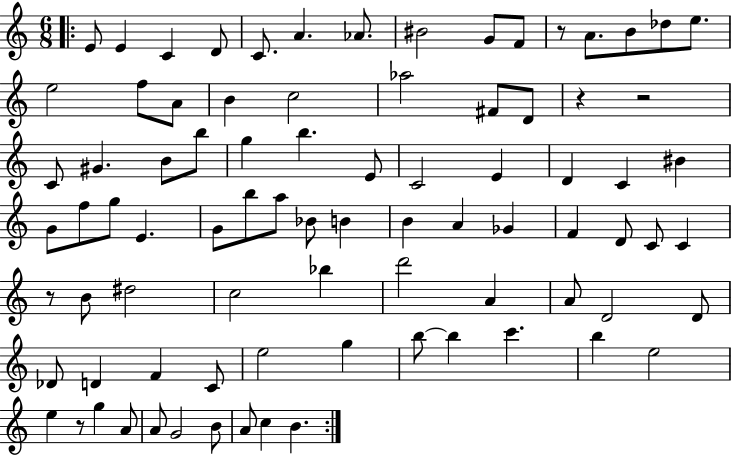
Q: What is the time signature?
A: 6/8